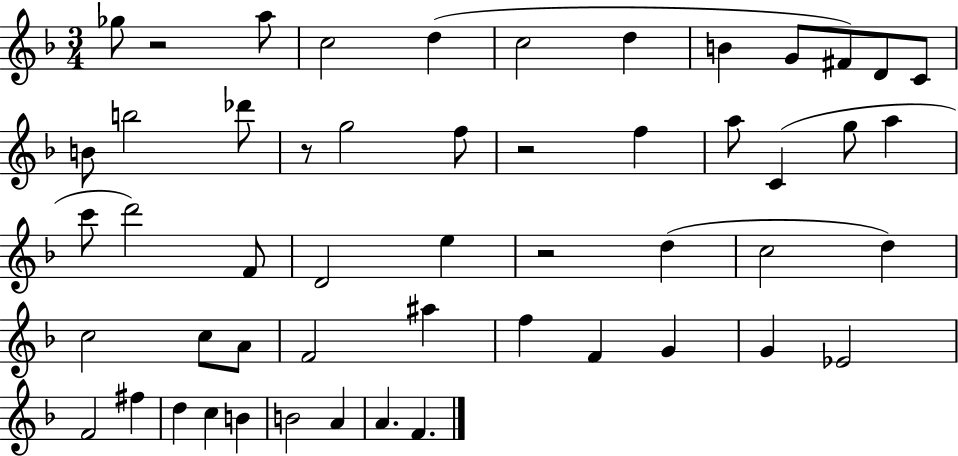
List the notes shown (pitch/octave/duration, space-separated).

Gb5/e R/h A5/e C5/h D5/q C5/h D5/q B4/q G4/e F#4/e D4/e C4/e B4/e B5/h Db6/e R/e G5/h F5/e R/h F5/q A5/e C4/q G5/e A5/q C6/e D6/h F4/e D4/h E5/q R/h D5/q C5/h D5/q C5/h C5/e A4/e F4/h A#5/q F5/q F4/q G4/q G4/q Eb4/h F4/h F#5/q D5/q C5/q B4/q B4/h A4/q A4/q. F4/q.